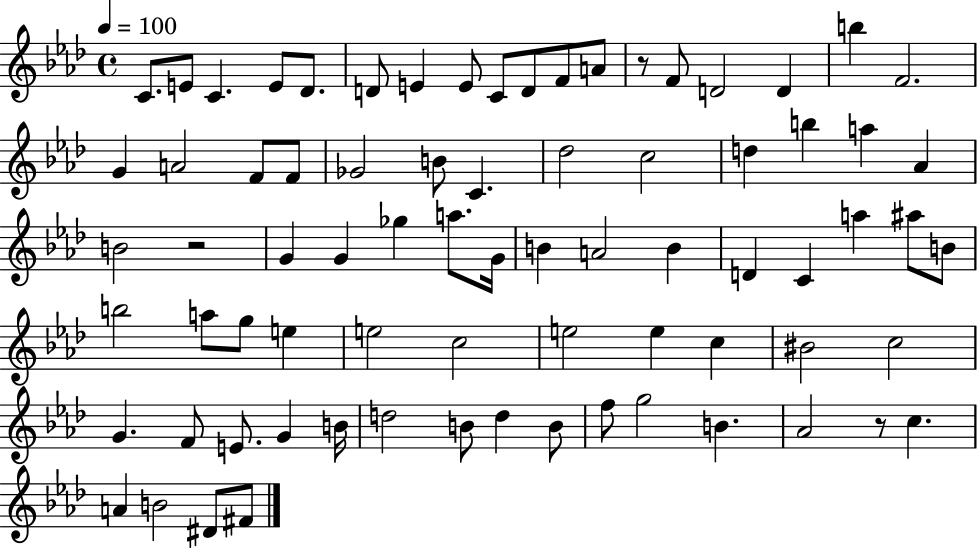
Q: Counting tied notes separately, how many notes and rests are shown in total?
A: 76